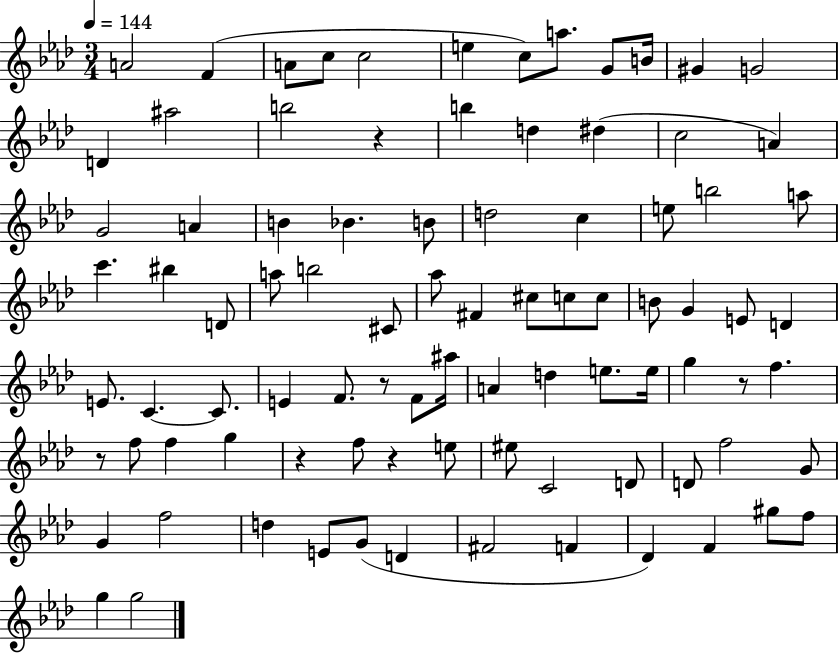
X:1
T:
M:3/4
L:1/8
Q:1/4=144
K:Ab
=A4 (F2 | =A c c4 | =e2 c) =a3/2 G =B/2 | ^G2 =G4 |
=D2 ^a4 | =b4 z2 | =b2 =d2 (^d2 | c4 =A2) |
G4 =A2 | =B2 _B3 =B | =d4 c2 | =e =b4 =a |
c'3 ^b2 =D | =a =b4 ^C | a ^F2 ^c =c =c | =B G2 =E =D2 |
=E3/2 C3- C3/2 | =E2 F3/2 z F ^a/2 | =A2 =d2 =e3/2 =e/2 | g2 z f3 |
z f f2 g2 | z2 f z2 =e | ^e C4 =D | =D f4 G |
G2 f4 | =d2 =E (G =D2 | ^F4 =F2 | D2) F2 ^g f |
g2 g4 |]